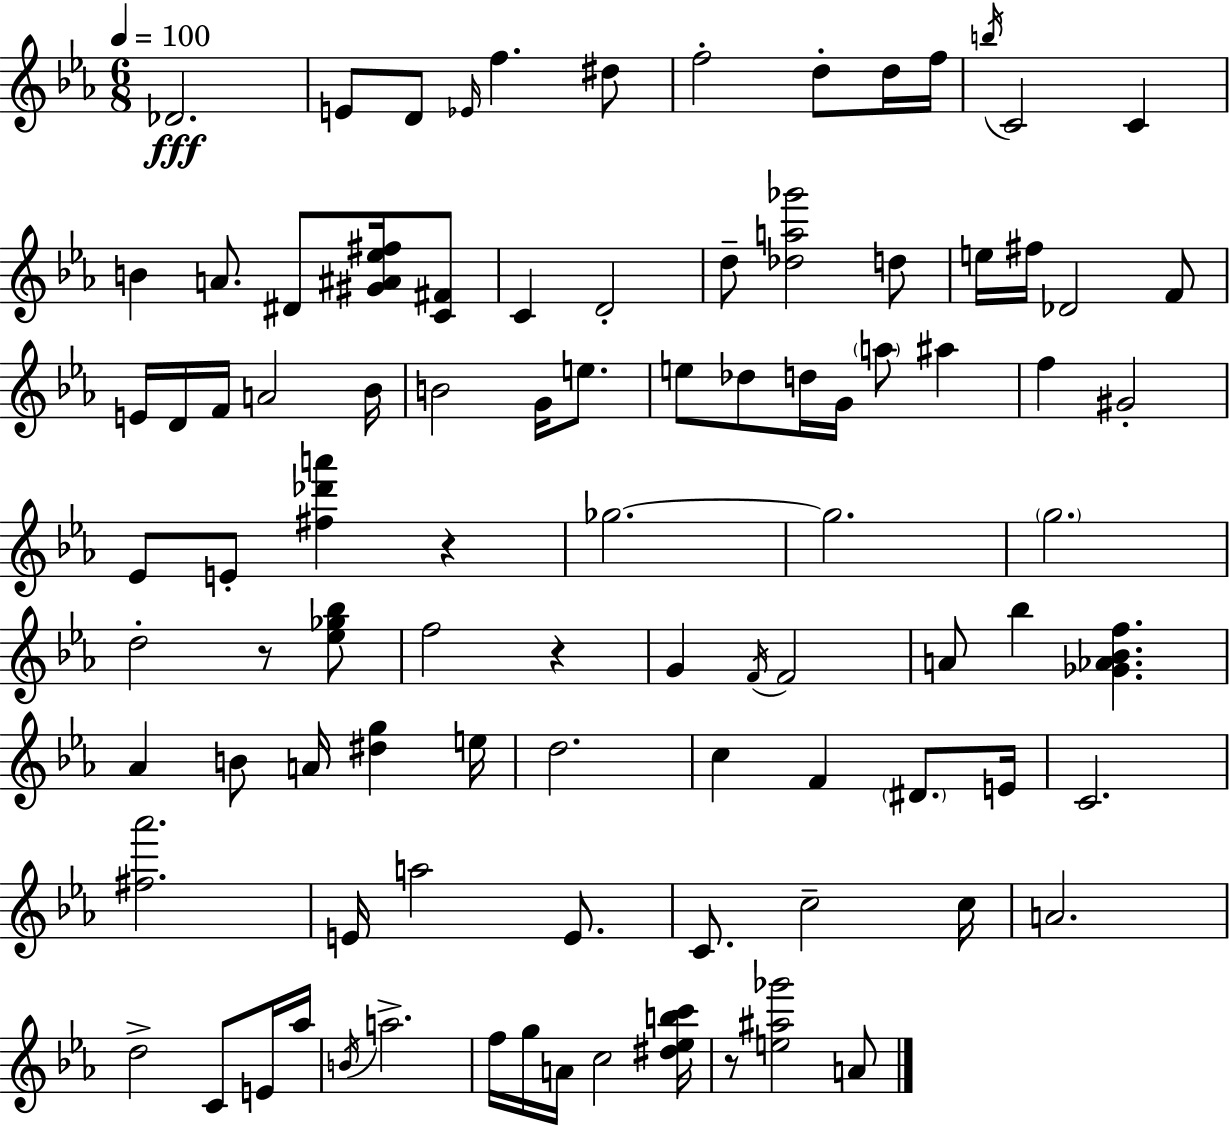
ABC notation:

X:1
T:
M:6/8
L:1/8
Q:1/4=100
K:Cm
!fff!_D6 | =E D {_E/2} f3 ^d | .f4 .d d/2 f/2 | {/=b/2} C4 C2 |
=B2 =A3/2 ^D [^G^Ae^f]/2 [C^F] | C2 .D4 | !tenuto!d [_d=a_g']4 =d | =e/2 ^f/2 _D4 =F |
=E/2 D/2 F/2 =A4 B/2 | =B4 G/2 =e3/2 | =e _d =d/2 G/2 =a ^a2 | f2 .^G4 |
E .=E [^f_d'=a']2 z2 | _g6- | _g6 | g6 |
.d4 z [e_gb] | f4 z2 | G2 {/F/2} F4 | =A b2 [_G_ABf]3 |
A2 =B =A/2 [^dg]2 =e/2 | d6 | c2 F2 ^D3/2 =E/2 | C6 |
[^fa']6 | =E/2 =a4 =E3/2 | C3/2 !tenuto!c4 c/2 | =A6 |
!accent!d4 C =E/2 a/2 | {/=B/2} !accent!=a6 | f/2 g/2 =A/2 c4 [^de=bc']/2 | z [=e^a_g']4 =A |]